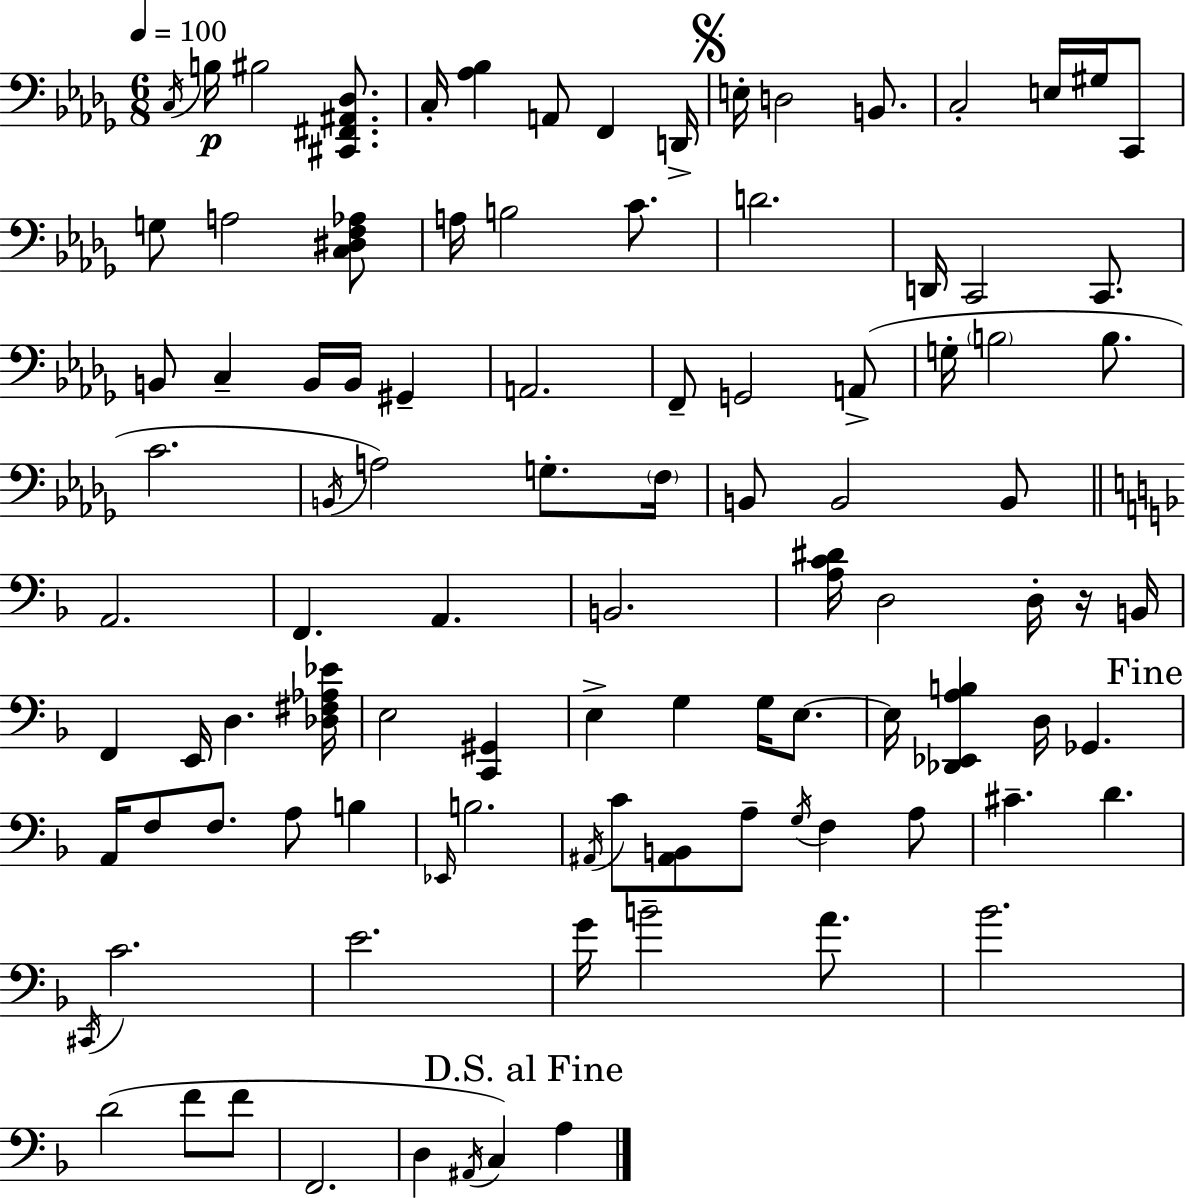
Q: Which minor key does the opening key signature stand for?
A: Bb minor